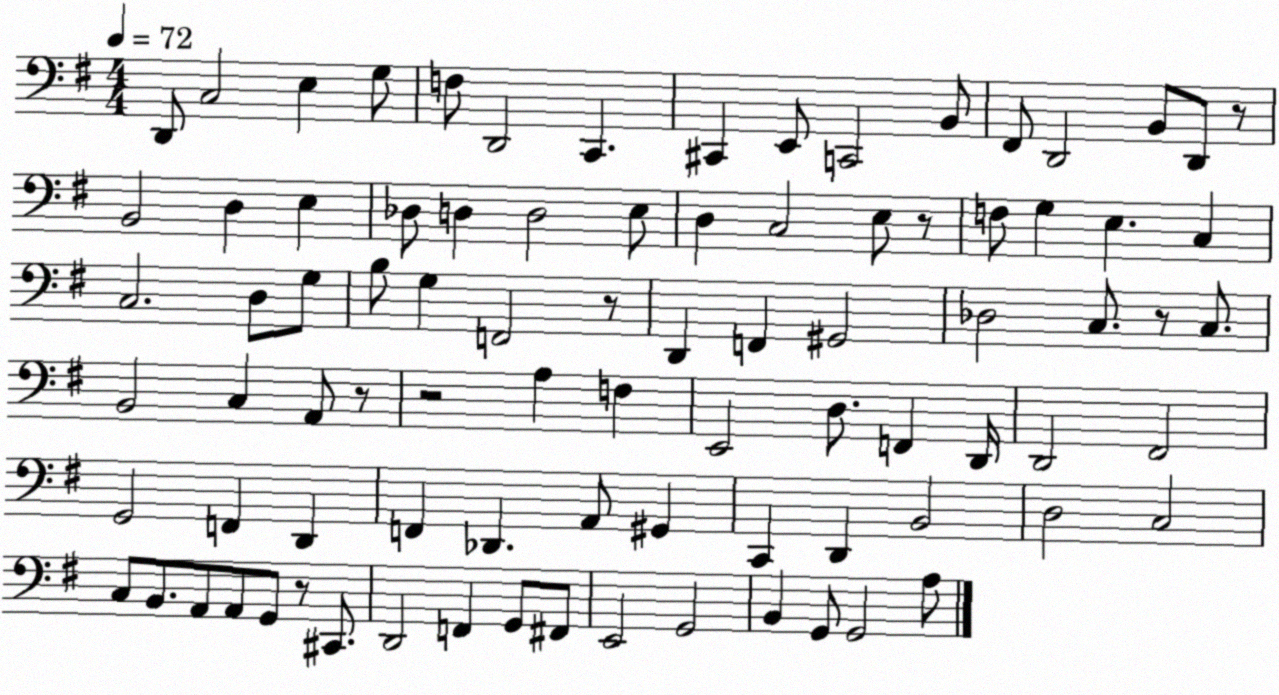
X:1
T:
M:4/4
L:1/8
Q:1/4=72
K:G clef=bass
D,, C,4 E,2 G, | =F, D,,4 C,,3 | ^C,,2 E,, =C,,4 B,, | F,, D,,4 B,, D,, z |
B,,4 D,2 E,2 | _D, =D,2 =D,4 E, | D,2 C,4 E, z | =F, G,2 E,3 C,2 |
C,6 D, G, | B, G,2 =F,,4 z | D,,2 =F,,2 ^G,,4 | _D,4 C,3/2 z C,3/2 |
B,,4 C,2 A,, z | z4 A,2 =F,2 | E,,4 D,3/2 =F,,2 D,,/2 | D,,4 F,,4 |
G,,4 =F,,2 D,,2 | =F,,2 _D,,3 A,, ^G,,2 | C,,2 D,,2 B,,4 | D,4 C,4 |
C, B,,3/2 A,, A,, G,, z ^C,,3/2 | D,,4 =F,,2 G,, ^F,, | E,,4 G,,4 | B,,2 G,, G,,4 A, |]